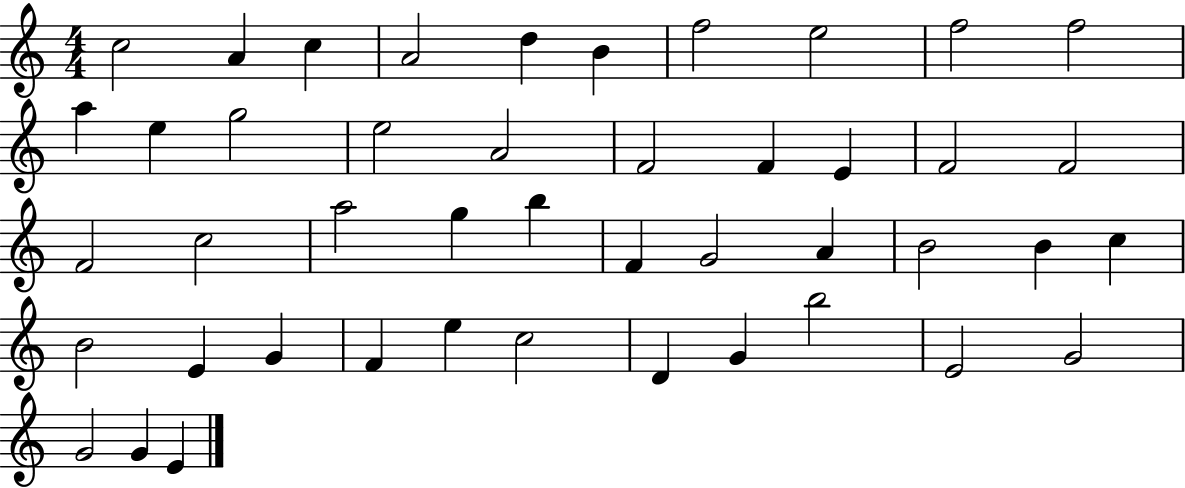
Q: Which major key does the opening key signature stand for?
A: C major